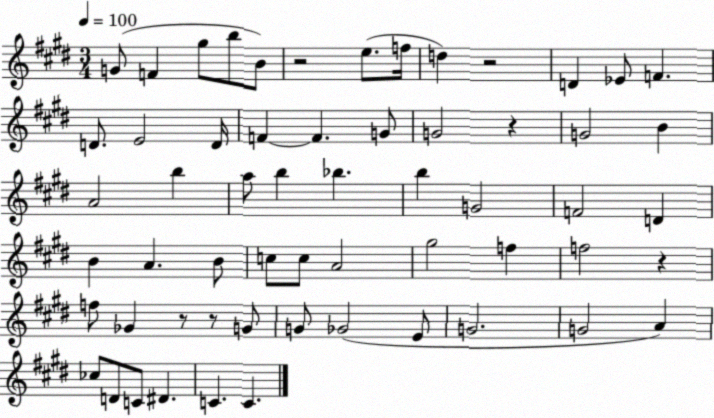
X:1
T:
M:3/4
L:1/8
Q:1/4=100
K:E
(=G =F2 ^g b B) | z4 (e3/2 =f/2 | =d2) z4 | =D2 _E =F3 |
=D3/2 E4 =D/2 | =F2- =F3 =G | =G4 z2 | =G4 B2 |
A4 b2 | a b2 _b3 | b2 =G4 | =F4 =D2 |
B2 A3 B | =c =c A4 | g4 =f2 | =f4 z2 |
=f _G2 z z =G | =G (_G4 E | =G6 | =G4 A2) |
_c =D =C ^D3 | =C3 =C3 |]